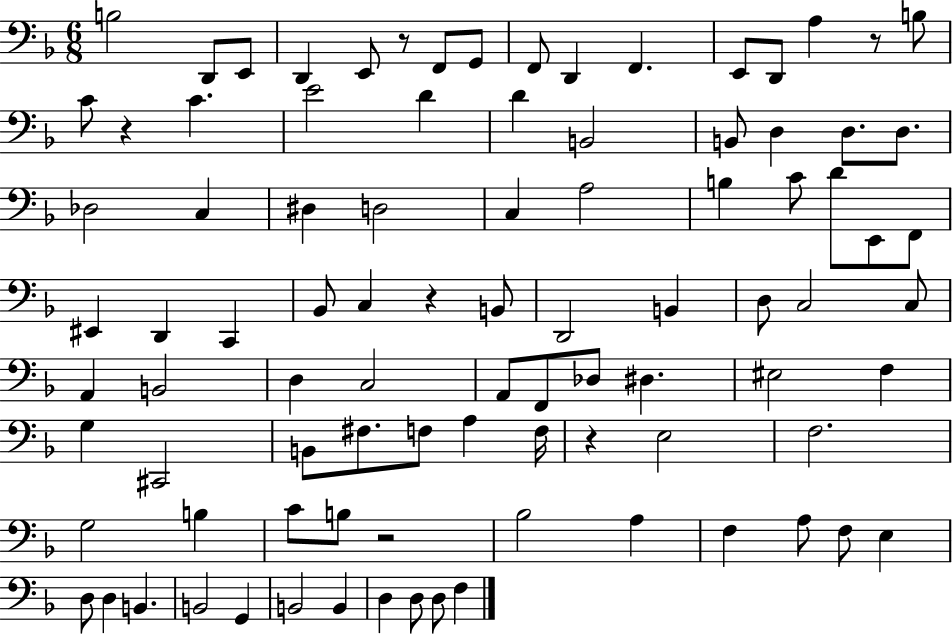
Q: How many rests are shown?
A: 6